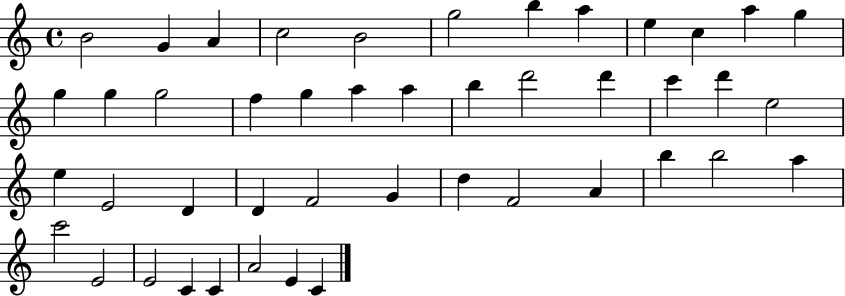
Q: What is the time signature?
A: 4/4